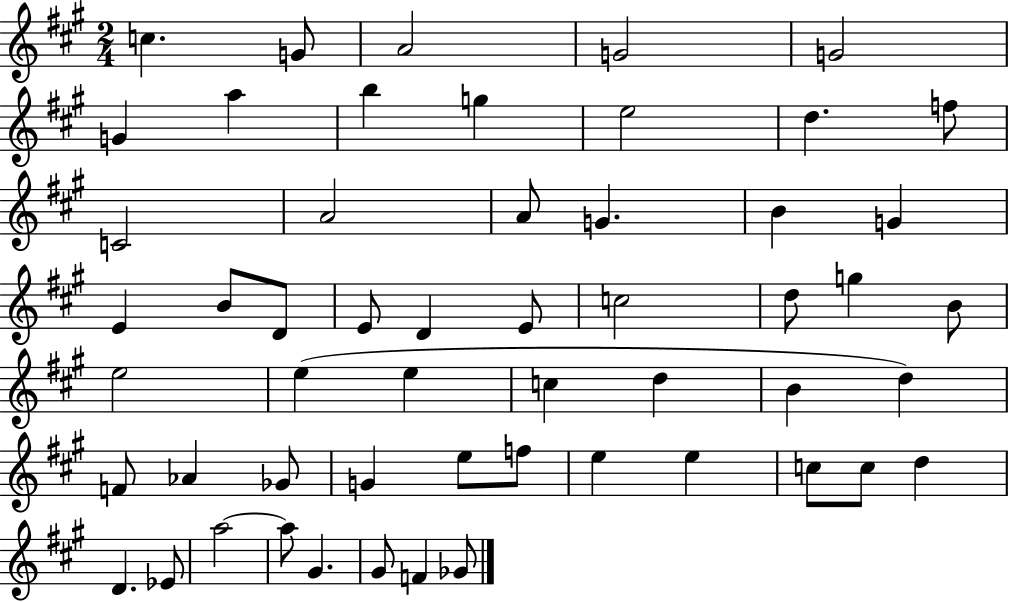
X:1
T:
M:2/4
L:1/8
K:A
=c3 =G | A4 | =G4 | =G4 |
=G2 a2 | b2 =g2 | e4 | d3 =f |
=C4 | A4 | A =G3 | B2 =G2 |
E2 B D | E D2 E | =c4 | d =g2 B |
e4 | (e2 e2 | =c2 d2 | B2 d2) |
=F _A2 _G | =G2 e =f | e2 e2 | =c =c d2 |
D3 _E | a4- | a G3 | G =F2 _G |]